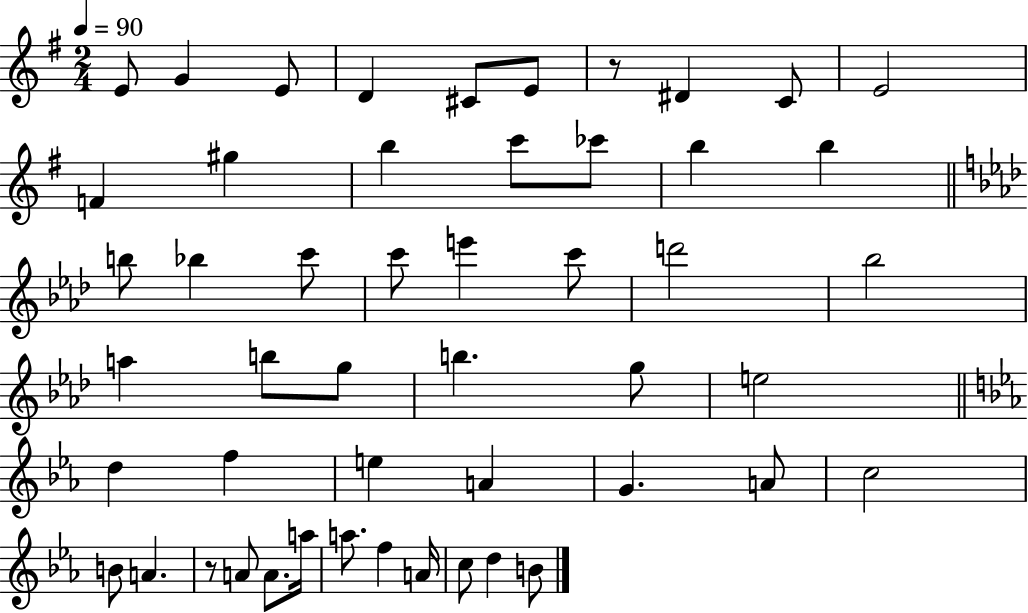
{
  \clef treble
  \numericTimeSignature
  \time 2/4
  \key g \major
  \tempo 4 = 90
  e'8 g'4 e'8 | d'4 cis'8 e'8 | r8 dis'4 c'8 | e'2 | \break f'4 gis''4 | b''4 c'''8 ces'''8 | b''4 b''4 | \bar "||" \break \key aes \major b''8 bes''4 c'''8 | c'''8 e'''4 c'''8 | d'''2 | bes''2 | \break a''4 b''8 g''8 | b''4. g''8 | e''2 | \bar "||" \break \key ees \major d''4 f''4 | e''4 a'4 | g'4. a'8 | c''2 | \break b'8 a'4. | r8 a'8 a'8. a''16 | a''8. f''4 a'16 | c''8 d''4 b'8 | \break \bar "|."
}